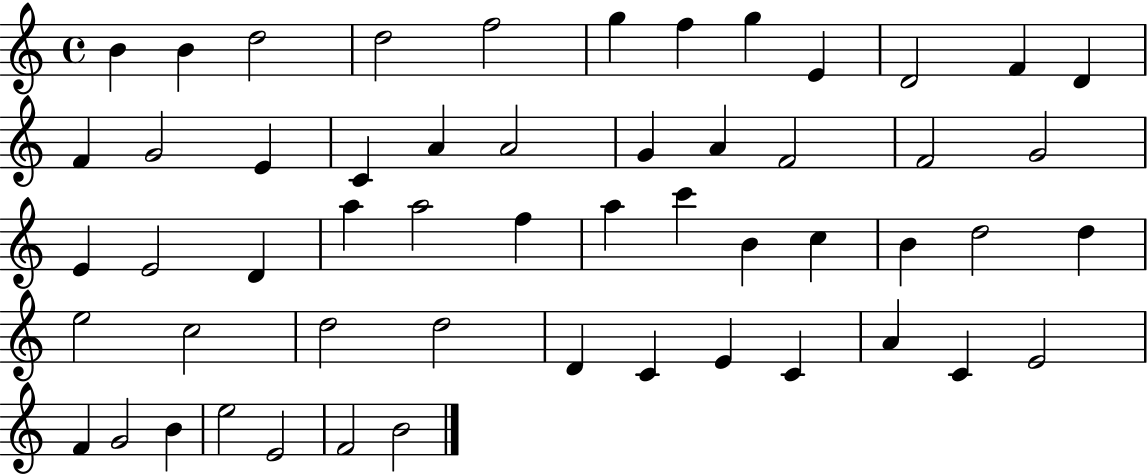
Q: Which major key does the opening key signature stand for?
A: C major